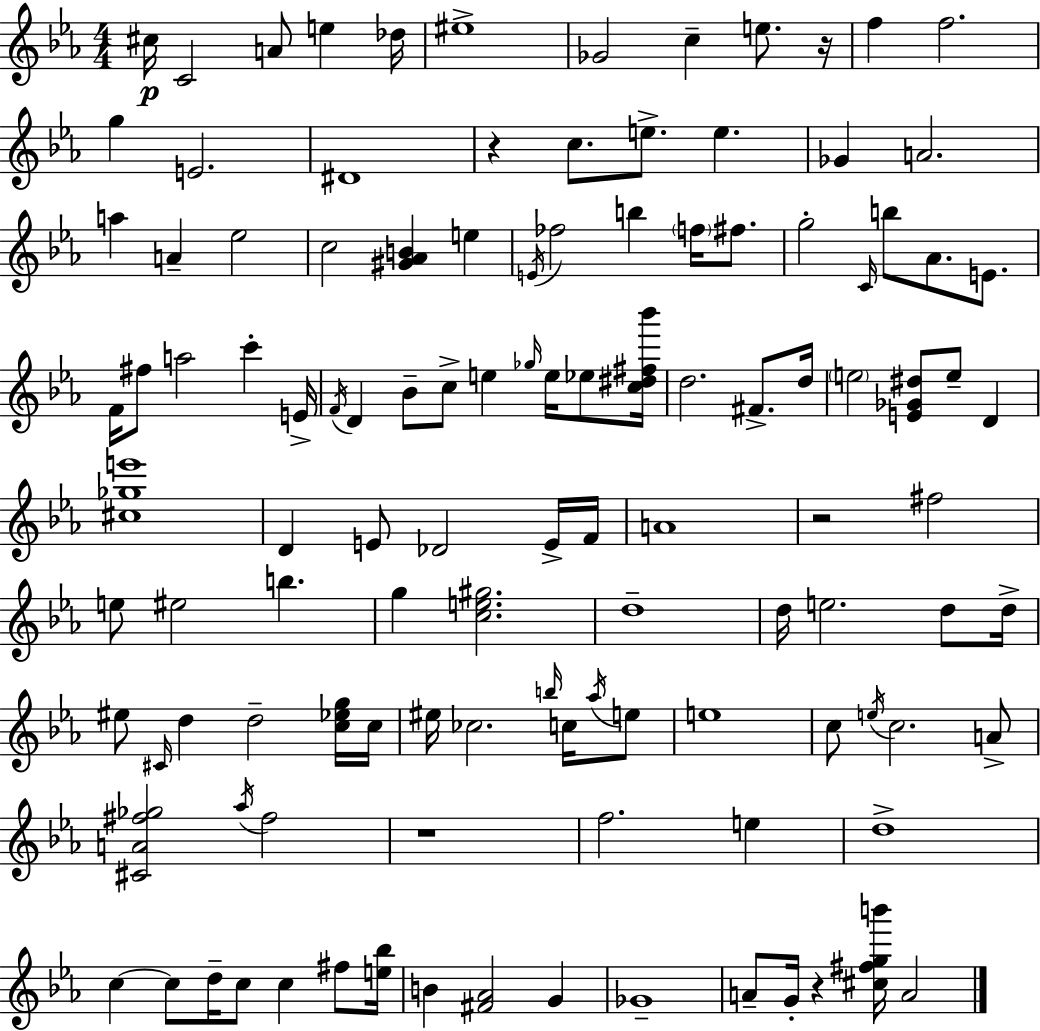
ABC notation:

X:1
T:
M:4/4
L:1/8
K:Cm
!p!^c/2 =C4 =A =e2 _d/2 | !accent!^e8 | _G4 !tenuto!c2 =e3/2 z/2 | f2 f6 |
g2 =E6 | ^D8 | z2 c3/2 !accent!=e3/2 =e3 | _G2 =A6 |
=a2 !tenuto!=A2 e4 | c4 [^GA=B]2 =e2 | {/=E/2} _f4 =b2 =f/2 ^f3/2 | .g4 {C/2} =b A3/2 =E3/2 |
F/2 ^f =a4 .c'2 !accent!=E/2 | {/F/2} D2 !tenuto!B !accent!c =e2 {_g/2} =e/2 _e [c^d^fb']/2 | d6 !accent!^F3/2 d/2 | =e4 [=E_G^d] !tenuto!=e =D2 |
[^c_g=e']8 | D2 =E _D4 !accent!=E/2 F/2 | =A8 | z4 ^f4 |
=e ^e4 =b3 | g2 [c=e^g]6 | !tenuto!d8 | d/2 =e6 d !accent!d/2 |
^e {^C/2} d2 !tenuto!d4 [=c_eg]/2 =c/2 | ^e/2 _c6 {=b/2} =c/2 {/a/2} =e | =e8 | c {/=e/2} c6 !accent!=A |
[^C=A^f_g]4 {/_a/2} ^f4 | z8 | f6 =e2 | !accent!d8 |
c2- c !tenuto!d/2 c c2 ^f [=eb]/2 | =B2 [^FA]4 G2 | !tenuto!_G8 | !tenuto!=A .G/2 z2 [^c^fg=b']/2 =A4 |]